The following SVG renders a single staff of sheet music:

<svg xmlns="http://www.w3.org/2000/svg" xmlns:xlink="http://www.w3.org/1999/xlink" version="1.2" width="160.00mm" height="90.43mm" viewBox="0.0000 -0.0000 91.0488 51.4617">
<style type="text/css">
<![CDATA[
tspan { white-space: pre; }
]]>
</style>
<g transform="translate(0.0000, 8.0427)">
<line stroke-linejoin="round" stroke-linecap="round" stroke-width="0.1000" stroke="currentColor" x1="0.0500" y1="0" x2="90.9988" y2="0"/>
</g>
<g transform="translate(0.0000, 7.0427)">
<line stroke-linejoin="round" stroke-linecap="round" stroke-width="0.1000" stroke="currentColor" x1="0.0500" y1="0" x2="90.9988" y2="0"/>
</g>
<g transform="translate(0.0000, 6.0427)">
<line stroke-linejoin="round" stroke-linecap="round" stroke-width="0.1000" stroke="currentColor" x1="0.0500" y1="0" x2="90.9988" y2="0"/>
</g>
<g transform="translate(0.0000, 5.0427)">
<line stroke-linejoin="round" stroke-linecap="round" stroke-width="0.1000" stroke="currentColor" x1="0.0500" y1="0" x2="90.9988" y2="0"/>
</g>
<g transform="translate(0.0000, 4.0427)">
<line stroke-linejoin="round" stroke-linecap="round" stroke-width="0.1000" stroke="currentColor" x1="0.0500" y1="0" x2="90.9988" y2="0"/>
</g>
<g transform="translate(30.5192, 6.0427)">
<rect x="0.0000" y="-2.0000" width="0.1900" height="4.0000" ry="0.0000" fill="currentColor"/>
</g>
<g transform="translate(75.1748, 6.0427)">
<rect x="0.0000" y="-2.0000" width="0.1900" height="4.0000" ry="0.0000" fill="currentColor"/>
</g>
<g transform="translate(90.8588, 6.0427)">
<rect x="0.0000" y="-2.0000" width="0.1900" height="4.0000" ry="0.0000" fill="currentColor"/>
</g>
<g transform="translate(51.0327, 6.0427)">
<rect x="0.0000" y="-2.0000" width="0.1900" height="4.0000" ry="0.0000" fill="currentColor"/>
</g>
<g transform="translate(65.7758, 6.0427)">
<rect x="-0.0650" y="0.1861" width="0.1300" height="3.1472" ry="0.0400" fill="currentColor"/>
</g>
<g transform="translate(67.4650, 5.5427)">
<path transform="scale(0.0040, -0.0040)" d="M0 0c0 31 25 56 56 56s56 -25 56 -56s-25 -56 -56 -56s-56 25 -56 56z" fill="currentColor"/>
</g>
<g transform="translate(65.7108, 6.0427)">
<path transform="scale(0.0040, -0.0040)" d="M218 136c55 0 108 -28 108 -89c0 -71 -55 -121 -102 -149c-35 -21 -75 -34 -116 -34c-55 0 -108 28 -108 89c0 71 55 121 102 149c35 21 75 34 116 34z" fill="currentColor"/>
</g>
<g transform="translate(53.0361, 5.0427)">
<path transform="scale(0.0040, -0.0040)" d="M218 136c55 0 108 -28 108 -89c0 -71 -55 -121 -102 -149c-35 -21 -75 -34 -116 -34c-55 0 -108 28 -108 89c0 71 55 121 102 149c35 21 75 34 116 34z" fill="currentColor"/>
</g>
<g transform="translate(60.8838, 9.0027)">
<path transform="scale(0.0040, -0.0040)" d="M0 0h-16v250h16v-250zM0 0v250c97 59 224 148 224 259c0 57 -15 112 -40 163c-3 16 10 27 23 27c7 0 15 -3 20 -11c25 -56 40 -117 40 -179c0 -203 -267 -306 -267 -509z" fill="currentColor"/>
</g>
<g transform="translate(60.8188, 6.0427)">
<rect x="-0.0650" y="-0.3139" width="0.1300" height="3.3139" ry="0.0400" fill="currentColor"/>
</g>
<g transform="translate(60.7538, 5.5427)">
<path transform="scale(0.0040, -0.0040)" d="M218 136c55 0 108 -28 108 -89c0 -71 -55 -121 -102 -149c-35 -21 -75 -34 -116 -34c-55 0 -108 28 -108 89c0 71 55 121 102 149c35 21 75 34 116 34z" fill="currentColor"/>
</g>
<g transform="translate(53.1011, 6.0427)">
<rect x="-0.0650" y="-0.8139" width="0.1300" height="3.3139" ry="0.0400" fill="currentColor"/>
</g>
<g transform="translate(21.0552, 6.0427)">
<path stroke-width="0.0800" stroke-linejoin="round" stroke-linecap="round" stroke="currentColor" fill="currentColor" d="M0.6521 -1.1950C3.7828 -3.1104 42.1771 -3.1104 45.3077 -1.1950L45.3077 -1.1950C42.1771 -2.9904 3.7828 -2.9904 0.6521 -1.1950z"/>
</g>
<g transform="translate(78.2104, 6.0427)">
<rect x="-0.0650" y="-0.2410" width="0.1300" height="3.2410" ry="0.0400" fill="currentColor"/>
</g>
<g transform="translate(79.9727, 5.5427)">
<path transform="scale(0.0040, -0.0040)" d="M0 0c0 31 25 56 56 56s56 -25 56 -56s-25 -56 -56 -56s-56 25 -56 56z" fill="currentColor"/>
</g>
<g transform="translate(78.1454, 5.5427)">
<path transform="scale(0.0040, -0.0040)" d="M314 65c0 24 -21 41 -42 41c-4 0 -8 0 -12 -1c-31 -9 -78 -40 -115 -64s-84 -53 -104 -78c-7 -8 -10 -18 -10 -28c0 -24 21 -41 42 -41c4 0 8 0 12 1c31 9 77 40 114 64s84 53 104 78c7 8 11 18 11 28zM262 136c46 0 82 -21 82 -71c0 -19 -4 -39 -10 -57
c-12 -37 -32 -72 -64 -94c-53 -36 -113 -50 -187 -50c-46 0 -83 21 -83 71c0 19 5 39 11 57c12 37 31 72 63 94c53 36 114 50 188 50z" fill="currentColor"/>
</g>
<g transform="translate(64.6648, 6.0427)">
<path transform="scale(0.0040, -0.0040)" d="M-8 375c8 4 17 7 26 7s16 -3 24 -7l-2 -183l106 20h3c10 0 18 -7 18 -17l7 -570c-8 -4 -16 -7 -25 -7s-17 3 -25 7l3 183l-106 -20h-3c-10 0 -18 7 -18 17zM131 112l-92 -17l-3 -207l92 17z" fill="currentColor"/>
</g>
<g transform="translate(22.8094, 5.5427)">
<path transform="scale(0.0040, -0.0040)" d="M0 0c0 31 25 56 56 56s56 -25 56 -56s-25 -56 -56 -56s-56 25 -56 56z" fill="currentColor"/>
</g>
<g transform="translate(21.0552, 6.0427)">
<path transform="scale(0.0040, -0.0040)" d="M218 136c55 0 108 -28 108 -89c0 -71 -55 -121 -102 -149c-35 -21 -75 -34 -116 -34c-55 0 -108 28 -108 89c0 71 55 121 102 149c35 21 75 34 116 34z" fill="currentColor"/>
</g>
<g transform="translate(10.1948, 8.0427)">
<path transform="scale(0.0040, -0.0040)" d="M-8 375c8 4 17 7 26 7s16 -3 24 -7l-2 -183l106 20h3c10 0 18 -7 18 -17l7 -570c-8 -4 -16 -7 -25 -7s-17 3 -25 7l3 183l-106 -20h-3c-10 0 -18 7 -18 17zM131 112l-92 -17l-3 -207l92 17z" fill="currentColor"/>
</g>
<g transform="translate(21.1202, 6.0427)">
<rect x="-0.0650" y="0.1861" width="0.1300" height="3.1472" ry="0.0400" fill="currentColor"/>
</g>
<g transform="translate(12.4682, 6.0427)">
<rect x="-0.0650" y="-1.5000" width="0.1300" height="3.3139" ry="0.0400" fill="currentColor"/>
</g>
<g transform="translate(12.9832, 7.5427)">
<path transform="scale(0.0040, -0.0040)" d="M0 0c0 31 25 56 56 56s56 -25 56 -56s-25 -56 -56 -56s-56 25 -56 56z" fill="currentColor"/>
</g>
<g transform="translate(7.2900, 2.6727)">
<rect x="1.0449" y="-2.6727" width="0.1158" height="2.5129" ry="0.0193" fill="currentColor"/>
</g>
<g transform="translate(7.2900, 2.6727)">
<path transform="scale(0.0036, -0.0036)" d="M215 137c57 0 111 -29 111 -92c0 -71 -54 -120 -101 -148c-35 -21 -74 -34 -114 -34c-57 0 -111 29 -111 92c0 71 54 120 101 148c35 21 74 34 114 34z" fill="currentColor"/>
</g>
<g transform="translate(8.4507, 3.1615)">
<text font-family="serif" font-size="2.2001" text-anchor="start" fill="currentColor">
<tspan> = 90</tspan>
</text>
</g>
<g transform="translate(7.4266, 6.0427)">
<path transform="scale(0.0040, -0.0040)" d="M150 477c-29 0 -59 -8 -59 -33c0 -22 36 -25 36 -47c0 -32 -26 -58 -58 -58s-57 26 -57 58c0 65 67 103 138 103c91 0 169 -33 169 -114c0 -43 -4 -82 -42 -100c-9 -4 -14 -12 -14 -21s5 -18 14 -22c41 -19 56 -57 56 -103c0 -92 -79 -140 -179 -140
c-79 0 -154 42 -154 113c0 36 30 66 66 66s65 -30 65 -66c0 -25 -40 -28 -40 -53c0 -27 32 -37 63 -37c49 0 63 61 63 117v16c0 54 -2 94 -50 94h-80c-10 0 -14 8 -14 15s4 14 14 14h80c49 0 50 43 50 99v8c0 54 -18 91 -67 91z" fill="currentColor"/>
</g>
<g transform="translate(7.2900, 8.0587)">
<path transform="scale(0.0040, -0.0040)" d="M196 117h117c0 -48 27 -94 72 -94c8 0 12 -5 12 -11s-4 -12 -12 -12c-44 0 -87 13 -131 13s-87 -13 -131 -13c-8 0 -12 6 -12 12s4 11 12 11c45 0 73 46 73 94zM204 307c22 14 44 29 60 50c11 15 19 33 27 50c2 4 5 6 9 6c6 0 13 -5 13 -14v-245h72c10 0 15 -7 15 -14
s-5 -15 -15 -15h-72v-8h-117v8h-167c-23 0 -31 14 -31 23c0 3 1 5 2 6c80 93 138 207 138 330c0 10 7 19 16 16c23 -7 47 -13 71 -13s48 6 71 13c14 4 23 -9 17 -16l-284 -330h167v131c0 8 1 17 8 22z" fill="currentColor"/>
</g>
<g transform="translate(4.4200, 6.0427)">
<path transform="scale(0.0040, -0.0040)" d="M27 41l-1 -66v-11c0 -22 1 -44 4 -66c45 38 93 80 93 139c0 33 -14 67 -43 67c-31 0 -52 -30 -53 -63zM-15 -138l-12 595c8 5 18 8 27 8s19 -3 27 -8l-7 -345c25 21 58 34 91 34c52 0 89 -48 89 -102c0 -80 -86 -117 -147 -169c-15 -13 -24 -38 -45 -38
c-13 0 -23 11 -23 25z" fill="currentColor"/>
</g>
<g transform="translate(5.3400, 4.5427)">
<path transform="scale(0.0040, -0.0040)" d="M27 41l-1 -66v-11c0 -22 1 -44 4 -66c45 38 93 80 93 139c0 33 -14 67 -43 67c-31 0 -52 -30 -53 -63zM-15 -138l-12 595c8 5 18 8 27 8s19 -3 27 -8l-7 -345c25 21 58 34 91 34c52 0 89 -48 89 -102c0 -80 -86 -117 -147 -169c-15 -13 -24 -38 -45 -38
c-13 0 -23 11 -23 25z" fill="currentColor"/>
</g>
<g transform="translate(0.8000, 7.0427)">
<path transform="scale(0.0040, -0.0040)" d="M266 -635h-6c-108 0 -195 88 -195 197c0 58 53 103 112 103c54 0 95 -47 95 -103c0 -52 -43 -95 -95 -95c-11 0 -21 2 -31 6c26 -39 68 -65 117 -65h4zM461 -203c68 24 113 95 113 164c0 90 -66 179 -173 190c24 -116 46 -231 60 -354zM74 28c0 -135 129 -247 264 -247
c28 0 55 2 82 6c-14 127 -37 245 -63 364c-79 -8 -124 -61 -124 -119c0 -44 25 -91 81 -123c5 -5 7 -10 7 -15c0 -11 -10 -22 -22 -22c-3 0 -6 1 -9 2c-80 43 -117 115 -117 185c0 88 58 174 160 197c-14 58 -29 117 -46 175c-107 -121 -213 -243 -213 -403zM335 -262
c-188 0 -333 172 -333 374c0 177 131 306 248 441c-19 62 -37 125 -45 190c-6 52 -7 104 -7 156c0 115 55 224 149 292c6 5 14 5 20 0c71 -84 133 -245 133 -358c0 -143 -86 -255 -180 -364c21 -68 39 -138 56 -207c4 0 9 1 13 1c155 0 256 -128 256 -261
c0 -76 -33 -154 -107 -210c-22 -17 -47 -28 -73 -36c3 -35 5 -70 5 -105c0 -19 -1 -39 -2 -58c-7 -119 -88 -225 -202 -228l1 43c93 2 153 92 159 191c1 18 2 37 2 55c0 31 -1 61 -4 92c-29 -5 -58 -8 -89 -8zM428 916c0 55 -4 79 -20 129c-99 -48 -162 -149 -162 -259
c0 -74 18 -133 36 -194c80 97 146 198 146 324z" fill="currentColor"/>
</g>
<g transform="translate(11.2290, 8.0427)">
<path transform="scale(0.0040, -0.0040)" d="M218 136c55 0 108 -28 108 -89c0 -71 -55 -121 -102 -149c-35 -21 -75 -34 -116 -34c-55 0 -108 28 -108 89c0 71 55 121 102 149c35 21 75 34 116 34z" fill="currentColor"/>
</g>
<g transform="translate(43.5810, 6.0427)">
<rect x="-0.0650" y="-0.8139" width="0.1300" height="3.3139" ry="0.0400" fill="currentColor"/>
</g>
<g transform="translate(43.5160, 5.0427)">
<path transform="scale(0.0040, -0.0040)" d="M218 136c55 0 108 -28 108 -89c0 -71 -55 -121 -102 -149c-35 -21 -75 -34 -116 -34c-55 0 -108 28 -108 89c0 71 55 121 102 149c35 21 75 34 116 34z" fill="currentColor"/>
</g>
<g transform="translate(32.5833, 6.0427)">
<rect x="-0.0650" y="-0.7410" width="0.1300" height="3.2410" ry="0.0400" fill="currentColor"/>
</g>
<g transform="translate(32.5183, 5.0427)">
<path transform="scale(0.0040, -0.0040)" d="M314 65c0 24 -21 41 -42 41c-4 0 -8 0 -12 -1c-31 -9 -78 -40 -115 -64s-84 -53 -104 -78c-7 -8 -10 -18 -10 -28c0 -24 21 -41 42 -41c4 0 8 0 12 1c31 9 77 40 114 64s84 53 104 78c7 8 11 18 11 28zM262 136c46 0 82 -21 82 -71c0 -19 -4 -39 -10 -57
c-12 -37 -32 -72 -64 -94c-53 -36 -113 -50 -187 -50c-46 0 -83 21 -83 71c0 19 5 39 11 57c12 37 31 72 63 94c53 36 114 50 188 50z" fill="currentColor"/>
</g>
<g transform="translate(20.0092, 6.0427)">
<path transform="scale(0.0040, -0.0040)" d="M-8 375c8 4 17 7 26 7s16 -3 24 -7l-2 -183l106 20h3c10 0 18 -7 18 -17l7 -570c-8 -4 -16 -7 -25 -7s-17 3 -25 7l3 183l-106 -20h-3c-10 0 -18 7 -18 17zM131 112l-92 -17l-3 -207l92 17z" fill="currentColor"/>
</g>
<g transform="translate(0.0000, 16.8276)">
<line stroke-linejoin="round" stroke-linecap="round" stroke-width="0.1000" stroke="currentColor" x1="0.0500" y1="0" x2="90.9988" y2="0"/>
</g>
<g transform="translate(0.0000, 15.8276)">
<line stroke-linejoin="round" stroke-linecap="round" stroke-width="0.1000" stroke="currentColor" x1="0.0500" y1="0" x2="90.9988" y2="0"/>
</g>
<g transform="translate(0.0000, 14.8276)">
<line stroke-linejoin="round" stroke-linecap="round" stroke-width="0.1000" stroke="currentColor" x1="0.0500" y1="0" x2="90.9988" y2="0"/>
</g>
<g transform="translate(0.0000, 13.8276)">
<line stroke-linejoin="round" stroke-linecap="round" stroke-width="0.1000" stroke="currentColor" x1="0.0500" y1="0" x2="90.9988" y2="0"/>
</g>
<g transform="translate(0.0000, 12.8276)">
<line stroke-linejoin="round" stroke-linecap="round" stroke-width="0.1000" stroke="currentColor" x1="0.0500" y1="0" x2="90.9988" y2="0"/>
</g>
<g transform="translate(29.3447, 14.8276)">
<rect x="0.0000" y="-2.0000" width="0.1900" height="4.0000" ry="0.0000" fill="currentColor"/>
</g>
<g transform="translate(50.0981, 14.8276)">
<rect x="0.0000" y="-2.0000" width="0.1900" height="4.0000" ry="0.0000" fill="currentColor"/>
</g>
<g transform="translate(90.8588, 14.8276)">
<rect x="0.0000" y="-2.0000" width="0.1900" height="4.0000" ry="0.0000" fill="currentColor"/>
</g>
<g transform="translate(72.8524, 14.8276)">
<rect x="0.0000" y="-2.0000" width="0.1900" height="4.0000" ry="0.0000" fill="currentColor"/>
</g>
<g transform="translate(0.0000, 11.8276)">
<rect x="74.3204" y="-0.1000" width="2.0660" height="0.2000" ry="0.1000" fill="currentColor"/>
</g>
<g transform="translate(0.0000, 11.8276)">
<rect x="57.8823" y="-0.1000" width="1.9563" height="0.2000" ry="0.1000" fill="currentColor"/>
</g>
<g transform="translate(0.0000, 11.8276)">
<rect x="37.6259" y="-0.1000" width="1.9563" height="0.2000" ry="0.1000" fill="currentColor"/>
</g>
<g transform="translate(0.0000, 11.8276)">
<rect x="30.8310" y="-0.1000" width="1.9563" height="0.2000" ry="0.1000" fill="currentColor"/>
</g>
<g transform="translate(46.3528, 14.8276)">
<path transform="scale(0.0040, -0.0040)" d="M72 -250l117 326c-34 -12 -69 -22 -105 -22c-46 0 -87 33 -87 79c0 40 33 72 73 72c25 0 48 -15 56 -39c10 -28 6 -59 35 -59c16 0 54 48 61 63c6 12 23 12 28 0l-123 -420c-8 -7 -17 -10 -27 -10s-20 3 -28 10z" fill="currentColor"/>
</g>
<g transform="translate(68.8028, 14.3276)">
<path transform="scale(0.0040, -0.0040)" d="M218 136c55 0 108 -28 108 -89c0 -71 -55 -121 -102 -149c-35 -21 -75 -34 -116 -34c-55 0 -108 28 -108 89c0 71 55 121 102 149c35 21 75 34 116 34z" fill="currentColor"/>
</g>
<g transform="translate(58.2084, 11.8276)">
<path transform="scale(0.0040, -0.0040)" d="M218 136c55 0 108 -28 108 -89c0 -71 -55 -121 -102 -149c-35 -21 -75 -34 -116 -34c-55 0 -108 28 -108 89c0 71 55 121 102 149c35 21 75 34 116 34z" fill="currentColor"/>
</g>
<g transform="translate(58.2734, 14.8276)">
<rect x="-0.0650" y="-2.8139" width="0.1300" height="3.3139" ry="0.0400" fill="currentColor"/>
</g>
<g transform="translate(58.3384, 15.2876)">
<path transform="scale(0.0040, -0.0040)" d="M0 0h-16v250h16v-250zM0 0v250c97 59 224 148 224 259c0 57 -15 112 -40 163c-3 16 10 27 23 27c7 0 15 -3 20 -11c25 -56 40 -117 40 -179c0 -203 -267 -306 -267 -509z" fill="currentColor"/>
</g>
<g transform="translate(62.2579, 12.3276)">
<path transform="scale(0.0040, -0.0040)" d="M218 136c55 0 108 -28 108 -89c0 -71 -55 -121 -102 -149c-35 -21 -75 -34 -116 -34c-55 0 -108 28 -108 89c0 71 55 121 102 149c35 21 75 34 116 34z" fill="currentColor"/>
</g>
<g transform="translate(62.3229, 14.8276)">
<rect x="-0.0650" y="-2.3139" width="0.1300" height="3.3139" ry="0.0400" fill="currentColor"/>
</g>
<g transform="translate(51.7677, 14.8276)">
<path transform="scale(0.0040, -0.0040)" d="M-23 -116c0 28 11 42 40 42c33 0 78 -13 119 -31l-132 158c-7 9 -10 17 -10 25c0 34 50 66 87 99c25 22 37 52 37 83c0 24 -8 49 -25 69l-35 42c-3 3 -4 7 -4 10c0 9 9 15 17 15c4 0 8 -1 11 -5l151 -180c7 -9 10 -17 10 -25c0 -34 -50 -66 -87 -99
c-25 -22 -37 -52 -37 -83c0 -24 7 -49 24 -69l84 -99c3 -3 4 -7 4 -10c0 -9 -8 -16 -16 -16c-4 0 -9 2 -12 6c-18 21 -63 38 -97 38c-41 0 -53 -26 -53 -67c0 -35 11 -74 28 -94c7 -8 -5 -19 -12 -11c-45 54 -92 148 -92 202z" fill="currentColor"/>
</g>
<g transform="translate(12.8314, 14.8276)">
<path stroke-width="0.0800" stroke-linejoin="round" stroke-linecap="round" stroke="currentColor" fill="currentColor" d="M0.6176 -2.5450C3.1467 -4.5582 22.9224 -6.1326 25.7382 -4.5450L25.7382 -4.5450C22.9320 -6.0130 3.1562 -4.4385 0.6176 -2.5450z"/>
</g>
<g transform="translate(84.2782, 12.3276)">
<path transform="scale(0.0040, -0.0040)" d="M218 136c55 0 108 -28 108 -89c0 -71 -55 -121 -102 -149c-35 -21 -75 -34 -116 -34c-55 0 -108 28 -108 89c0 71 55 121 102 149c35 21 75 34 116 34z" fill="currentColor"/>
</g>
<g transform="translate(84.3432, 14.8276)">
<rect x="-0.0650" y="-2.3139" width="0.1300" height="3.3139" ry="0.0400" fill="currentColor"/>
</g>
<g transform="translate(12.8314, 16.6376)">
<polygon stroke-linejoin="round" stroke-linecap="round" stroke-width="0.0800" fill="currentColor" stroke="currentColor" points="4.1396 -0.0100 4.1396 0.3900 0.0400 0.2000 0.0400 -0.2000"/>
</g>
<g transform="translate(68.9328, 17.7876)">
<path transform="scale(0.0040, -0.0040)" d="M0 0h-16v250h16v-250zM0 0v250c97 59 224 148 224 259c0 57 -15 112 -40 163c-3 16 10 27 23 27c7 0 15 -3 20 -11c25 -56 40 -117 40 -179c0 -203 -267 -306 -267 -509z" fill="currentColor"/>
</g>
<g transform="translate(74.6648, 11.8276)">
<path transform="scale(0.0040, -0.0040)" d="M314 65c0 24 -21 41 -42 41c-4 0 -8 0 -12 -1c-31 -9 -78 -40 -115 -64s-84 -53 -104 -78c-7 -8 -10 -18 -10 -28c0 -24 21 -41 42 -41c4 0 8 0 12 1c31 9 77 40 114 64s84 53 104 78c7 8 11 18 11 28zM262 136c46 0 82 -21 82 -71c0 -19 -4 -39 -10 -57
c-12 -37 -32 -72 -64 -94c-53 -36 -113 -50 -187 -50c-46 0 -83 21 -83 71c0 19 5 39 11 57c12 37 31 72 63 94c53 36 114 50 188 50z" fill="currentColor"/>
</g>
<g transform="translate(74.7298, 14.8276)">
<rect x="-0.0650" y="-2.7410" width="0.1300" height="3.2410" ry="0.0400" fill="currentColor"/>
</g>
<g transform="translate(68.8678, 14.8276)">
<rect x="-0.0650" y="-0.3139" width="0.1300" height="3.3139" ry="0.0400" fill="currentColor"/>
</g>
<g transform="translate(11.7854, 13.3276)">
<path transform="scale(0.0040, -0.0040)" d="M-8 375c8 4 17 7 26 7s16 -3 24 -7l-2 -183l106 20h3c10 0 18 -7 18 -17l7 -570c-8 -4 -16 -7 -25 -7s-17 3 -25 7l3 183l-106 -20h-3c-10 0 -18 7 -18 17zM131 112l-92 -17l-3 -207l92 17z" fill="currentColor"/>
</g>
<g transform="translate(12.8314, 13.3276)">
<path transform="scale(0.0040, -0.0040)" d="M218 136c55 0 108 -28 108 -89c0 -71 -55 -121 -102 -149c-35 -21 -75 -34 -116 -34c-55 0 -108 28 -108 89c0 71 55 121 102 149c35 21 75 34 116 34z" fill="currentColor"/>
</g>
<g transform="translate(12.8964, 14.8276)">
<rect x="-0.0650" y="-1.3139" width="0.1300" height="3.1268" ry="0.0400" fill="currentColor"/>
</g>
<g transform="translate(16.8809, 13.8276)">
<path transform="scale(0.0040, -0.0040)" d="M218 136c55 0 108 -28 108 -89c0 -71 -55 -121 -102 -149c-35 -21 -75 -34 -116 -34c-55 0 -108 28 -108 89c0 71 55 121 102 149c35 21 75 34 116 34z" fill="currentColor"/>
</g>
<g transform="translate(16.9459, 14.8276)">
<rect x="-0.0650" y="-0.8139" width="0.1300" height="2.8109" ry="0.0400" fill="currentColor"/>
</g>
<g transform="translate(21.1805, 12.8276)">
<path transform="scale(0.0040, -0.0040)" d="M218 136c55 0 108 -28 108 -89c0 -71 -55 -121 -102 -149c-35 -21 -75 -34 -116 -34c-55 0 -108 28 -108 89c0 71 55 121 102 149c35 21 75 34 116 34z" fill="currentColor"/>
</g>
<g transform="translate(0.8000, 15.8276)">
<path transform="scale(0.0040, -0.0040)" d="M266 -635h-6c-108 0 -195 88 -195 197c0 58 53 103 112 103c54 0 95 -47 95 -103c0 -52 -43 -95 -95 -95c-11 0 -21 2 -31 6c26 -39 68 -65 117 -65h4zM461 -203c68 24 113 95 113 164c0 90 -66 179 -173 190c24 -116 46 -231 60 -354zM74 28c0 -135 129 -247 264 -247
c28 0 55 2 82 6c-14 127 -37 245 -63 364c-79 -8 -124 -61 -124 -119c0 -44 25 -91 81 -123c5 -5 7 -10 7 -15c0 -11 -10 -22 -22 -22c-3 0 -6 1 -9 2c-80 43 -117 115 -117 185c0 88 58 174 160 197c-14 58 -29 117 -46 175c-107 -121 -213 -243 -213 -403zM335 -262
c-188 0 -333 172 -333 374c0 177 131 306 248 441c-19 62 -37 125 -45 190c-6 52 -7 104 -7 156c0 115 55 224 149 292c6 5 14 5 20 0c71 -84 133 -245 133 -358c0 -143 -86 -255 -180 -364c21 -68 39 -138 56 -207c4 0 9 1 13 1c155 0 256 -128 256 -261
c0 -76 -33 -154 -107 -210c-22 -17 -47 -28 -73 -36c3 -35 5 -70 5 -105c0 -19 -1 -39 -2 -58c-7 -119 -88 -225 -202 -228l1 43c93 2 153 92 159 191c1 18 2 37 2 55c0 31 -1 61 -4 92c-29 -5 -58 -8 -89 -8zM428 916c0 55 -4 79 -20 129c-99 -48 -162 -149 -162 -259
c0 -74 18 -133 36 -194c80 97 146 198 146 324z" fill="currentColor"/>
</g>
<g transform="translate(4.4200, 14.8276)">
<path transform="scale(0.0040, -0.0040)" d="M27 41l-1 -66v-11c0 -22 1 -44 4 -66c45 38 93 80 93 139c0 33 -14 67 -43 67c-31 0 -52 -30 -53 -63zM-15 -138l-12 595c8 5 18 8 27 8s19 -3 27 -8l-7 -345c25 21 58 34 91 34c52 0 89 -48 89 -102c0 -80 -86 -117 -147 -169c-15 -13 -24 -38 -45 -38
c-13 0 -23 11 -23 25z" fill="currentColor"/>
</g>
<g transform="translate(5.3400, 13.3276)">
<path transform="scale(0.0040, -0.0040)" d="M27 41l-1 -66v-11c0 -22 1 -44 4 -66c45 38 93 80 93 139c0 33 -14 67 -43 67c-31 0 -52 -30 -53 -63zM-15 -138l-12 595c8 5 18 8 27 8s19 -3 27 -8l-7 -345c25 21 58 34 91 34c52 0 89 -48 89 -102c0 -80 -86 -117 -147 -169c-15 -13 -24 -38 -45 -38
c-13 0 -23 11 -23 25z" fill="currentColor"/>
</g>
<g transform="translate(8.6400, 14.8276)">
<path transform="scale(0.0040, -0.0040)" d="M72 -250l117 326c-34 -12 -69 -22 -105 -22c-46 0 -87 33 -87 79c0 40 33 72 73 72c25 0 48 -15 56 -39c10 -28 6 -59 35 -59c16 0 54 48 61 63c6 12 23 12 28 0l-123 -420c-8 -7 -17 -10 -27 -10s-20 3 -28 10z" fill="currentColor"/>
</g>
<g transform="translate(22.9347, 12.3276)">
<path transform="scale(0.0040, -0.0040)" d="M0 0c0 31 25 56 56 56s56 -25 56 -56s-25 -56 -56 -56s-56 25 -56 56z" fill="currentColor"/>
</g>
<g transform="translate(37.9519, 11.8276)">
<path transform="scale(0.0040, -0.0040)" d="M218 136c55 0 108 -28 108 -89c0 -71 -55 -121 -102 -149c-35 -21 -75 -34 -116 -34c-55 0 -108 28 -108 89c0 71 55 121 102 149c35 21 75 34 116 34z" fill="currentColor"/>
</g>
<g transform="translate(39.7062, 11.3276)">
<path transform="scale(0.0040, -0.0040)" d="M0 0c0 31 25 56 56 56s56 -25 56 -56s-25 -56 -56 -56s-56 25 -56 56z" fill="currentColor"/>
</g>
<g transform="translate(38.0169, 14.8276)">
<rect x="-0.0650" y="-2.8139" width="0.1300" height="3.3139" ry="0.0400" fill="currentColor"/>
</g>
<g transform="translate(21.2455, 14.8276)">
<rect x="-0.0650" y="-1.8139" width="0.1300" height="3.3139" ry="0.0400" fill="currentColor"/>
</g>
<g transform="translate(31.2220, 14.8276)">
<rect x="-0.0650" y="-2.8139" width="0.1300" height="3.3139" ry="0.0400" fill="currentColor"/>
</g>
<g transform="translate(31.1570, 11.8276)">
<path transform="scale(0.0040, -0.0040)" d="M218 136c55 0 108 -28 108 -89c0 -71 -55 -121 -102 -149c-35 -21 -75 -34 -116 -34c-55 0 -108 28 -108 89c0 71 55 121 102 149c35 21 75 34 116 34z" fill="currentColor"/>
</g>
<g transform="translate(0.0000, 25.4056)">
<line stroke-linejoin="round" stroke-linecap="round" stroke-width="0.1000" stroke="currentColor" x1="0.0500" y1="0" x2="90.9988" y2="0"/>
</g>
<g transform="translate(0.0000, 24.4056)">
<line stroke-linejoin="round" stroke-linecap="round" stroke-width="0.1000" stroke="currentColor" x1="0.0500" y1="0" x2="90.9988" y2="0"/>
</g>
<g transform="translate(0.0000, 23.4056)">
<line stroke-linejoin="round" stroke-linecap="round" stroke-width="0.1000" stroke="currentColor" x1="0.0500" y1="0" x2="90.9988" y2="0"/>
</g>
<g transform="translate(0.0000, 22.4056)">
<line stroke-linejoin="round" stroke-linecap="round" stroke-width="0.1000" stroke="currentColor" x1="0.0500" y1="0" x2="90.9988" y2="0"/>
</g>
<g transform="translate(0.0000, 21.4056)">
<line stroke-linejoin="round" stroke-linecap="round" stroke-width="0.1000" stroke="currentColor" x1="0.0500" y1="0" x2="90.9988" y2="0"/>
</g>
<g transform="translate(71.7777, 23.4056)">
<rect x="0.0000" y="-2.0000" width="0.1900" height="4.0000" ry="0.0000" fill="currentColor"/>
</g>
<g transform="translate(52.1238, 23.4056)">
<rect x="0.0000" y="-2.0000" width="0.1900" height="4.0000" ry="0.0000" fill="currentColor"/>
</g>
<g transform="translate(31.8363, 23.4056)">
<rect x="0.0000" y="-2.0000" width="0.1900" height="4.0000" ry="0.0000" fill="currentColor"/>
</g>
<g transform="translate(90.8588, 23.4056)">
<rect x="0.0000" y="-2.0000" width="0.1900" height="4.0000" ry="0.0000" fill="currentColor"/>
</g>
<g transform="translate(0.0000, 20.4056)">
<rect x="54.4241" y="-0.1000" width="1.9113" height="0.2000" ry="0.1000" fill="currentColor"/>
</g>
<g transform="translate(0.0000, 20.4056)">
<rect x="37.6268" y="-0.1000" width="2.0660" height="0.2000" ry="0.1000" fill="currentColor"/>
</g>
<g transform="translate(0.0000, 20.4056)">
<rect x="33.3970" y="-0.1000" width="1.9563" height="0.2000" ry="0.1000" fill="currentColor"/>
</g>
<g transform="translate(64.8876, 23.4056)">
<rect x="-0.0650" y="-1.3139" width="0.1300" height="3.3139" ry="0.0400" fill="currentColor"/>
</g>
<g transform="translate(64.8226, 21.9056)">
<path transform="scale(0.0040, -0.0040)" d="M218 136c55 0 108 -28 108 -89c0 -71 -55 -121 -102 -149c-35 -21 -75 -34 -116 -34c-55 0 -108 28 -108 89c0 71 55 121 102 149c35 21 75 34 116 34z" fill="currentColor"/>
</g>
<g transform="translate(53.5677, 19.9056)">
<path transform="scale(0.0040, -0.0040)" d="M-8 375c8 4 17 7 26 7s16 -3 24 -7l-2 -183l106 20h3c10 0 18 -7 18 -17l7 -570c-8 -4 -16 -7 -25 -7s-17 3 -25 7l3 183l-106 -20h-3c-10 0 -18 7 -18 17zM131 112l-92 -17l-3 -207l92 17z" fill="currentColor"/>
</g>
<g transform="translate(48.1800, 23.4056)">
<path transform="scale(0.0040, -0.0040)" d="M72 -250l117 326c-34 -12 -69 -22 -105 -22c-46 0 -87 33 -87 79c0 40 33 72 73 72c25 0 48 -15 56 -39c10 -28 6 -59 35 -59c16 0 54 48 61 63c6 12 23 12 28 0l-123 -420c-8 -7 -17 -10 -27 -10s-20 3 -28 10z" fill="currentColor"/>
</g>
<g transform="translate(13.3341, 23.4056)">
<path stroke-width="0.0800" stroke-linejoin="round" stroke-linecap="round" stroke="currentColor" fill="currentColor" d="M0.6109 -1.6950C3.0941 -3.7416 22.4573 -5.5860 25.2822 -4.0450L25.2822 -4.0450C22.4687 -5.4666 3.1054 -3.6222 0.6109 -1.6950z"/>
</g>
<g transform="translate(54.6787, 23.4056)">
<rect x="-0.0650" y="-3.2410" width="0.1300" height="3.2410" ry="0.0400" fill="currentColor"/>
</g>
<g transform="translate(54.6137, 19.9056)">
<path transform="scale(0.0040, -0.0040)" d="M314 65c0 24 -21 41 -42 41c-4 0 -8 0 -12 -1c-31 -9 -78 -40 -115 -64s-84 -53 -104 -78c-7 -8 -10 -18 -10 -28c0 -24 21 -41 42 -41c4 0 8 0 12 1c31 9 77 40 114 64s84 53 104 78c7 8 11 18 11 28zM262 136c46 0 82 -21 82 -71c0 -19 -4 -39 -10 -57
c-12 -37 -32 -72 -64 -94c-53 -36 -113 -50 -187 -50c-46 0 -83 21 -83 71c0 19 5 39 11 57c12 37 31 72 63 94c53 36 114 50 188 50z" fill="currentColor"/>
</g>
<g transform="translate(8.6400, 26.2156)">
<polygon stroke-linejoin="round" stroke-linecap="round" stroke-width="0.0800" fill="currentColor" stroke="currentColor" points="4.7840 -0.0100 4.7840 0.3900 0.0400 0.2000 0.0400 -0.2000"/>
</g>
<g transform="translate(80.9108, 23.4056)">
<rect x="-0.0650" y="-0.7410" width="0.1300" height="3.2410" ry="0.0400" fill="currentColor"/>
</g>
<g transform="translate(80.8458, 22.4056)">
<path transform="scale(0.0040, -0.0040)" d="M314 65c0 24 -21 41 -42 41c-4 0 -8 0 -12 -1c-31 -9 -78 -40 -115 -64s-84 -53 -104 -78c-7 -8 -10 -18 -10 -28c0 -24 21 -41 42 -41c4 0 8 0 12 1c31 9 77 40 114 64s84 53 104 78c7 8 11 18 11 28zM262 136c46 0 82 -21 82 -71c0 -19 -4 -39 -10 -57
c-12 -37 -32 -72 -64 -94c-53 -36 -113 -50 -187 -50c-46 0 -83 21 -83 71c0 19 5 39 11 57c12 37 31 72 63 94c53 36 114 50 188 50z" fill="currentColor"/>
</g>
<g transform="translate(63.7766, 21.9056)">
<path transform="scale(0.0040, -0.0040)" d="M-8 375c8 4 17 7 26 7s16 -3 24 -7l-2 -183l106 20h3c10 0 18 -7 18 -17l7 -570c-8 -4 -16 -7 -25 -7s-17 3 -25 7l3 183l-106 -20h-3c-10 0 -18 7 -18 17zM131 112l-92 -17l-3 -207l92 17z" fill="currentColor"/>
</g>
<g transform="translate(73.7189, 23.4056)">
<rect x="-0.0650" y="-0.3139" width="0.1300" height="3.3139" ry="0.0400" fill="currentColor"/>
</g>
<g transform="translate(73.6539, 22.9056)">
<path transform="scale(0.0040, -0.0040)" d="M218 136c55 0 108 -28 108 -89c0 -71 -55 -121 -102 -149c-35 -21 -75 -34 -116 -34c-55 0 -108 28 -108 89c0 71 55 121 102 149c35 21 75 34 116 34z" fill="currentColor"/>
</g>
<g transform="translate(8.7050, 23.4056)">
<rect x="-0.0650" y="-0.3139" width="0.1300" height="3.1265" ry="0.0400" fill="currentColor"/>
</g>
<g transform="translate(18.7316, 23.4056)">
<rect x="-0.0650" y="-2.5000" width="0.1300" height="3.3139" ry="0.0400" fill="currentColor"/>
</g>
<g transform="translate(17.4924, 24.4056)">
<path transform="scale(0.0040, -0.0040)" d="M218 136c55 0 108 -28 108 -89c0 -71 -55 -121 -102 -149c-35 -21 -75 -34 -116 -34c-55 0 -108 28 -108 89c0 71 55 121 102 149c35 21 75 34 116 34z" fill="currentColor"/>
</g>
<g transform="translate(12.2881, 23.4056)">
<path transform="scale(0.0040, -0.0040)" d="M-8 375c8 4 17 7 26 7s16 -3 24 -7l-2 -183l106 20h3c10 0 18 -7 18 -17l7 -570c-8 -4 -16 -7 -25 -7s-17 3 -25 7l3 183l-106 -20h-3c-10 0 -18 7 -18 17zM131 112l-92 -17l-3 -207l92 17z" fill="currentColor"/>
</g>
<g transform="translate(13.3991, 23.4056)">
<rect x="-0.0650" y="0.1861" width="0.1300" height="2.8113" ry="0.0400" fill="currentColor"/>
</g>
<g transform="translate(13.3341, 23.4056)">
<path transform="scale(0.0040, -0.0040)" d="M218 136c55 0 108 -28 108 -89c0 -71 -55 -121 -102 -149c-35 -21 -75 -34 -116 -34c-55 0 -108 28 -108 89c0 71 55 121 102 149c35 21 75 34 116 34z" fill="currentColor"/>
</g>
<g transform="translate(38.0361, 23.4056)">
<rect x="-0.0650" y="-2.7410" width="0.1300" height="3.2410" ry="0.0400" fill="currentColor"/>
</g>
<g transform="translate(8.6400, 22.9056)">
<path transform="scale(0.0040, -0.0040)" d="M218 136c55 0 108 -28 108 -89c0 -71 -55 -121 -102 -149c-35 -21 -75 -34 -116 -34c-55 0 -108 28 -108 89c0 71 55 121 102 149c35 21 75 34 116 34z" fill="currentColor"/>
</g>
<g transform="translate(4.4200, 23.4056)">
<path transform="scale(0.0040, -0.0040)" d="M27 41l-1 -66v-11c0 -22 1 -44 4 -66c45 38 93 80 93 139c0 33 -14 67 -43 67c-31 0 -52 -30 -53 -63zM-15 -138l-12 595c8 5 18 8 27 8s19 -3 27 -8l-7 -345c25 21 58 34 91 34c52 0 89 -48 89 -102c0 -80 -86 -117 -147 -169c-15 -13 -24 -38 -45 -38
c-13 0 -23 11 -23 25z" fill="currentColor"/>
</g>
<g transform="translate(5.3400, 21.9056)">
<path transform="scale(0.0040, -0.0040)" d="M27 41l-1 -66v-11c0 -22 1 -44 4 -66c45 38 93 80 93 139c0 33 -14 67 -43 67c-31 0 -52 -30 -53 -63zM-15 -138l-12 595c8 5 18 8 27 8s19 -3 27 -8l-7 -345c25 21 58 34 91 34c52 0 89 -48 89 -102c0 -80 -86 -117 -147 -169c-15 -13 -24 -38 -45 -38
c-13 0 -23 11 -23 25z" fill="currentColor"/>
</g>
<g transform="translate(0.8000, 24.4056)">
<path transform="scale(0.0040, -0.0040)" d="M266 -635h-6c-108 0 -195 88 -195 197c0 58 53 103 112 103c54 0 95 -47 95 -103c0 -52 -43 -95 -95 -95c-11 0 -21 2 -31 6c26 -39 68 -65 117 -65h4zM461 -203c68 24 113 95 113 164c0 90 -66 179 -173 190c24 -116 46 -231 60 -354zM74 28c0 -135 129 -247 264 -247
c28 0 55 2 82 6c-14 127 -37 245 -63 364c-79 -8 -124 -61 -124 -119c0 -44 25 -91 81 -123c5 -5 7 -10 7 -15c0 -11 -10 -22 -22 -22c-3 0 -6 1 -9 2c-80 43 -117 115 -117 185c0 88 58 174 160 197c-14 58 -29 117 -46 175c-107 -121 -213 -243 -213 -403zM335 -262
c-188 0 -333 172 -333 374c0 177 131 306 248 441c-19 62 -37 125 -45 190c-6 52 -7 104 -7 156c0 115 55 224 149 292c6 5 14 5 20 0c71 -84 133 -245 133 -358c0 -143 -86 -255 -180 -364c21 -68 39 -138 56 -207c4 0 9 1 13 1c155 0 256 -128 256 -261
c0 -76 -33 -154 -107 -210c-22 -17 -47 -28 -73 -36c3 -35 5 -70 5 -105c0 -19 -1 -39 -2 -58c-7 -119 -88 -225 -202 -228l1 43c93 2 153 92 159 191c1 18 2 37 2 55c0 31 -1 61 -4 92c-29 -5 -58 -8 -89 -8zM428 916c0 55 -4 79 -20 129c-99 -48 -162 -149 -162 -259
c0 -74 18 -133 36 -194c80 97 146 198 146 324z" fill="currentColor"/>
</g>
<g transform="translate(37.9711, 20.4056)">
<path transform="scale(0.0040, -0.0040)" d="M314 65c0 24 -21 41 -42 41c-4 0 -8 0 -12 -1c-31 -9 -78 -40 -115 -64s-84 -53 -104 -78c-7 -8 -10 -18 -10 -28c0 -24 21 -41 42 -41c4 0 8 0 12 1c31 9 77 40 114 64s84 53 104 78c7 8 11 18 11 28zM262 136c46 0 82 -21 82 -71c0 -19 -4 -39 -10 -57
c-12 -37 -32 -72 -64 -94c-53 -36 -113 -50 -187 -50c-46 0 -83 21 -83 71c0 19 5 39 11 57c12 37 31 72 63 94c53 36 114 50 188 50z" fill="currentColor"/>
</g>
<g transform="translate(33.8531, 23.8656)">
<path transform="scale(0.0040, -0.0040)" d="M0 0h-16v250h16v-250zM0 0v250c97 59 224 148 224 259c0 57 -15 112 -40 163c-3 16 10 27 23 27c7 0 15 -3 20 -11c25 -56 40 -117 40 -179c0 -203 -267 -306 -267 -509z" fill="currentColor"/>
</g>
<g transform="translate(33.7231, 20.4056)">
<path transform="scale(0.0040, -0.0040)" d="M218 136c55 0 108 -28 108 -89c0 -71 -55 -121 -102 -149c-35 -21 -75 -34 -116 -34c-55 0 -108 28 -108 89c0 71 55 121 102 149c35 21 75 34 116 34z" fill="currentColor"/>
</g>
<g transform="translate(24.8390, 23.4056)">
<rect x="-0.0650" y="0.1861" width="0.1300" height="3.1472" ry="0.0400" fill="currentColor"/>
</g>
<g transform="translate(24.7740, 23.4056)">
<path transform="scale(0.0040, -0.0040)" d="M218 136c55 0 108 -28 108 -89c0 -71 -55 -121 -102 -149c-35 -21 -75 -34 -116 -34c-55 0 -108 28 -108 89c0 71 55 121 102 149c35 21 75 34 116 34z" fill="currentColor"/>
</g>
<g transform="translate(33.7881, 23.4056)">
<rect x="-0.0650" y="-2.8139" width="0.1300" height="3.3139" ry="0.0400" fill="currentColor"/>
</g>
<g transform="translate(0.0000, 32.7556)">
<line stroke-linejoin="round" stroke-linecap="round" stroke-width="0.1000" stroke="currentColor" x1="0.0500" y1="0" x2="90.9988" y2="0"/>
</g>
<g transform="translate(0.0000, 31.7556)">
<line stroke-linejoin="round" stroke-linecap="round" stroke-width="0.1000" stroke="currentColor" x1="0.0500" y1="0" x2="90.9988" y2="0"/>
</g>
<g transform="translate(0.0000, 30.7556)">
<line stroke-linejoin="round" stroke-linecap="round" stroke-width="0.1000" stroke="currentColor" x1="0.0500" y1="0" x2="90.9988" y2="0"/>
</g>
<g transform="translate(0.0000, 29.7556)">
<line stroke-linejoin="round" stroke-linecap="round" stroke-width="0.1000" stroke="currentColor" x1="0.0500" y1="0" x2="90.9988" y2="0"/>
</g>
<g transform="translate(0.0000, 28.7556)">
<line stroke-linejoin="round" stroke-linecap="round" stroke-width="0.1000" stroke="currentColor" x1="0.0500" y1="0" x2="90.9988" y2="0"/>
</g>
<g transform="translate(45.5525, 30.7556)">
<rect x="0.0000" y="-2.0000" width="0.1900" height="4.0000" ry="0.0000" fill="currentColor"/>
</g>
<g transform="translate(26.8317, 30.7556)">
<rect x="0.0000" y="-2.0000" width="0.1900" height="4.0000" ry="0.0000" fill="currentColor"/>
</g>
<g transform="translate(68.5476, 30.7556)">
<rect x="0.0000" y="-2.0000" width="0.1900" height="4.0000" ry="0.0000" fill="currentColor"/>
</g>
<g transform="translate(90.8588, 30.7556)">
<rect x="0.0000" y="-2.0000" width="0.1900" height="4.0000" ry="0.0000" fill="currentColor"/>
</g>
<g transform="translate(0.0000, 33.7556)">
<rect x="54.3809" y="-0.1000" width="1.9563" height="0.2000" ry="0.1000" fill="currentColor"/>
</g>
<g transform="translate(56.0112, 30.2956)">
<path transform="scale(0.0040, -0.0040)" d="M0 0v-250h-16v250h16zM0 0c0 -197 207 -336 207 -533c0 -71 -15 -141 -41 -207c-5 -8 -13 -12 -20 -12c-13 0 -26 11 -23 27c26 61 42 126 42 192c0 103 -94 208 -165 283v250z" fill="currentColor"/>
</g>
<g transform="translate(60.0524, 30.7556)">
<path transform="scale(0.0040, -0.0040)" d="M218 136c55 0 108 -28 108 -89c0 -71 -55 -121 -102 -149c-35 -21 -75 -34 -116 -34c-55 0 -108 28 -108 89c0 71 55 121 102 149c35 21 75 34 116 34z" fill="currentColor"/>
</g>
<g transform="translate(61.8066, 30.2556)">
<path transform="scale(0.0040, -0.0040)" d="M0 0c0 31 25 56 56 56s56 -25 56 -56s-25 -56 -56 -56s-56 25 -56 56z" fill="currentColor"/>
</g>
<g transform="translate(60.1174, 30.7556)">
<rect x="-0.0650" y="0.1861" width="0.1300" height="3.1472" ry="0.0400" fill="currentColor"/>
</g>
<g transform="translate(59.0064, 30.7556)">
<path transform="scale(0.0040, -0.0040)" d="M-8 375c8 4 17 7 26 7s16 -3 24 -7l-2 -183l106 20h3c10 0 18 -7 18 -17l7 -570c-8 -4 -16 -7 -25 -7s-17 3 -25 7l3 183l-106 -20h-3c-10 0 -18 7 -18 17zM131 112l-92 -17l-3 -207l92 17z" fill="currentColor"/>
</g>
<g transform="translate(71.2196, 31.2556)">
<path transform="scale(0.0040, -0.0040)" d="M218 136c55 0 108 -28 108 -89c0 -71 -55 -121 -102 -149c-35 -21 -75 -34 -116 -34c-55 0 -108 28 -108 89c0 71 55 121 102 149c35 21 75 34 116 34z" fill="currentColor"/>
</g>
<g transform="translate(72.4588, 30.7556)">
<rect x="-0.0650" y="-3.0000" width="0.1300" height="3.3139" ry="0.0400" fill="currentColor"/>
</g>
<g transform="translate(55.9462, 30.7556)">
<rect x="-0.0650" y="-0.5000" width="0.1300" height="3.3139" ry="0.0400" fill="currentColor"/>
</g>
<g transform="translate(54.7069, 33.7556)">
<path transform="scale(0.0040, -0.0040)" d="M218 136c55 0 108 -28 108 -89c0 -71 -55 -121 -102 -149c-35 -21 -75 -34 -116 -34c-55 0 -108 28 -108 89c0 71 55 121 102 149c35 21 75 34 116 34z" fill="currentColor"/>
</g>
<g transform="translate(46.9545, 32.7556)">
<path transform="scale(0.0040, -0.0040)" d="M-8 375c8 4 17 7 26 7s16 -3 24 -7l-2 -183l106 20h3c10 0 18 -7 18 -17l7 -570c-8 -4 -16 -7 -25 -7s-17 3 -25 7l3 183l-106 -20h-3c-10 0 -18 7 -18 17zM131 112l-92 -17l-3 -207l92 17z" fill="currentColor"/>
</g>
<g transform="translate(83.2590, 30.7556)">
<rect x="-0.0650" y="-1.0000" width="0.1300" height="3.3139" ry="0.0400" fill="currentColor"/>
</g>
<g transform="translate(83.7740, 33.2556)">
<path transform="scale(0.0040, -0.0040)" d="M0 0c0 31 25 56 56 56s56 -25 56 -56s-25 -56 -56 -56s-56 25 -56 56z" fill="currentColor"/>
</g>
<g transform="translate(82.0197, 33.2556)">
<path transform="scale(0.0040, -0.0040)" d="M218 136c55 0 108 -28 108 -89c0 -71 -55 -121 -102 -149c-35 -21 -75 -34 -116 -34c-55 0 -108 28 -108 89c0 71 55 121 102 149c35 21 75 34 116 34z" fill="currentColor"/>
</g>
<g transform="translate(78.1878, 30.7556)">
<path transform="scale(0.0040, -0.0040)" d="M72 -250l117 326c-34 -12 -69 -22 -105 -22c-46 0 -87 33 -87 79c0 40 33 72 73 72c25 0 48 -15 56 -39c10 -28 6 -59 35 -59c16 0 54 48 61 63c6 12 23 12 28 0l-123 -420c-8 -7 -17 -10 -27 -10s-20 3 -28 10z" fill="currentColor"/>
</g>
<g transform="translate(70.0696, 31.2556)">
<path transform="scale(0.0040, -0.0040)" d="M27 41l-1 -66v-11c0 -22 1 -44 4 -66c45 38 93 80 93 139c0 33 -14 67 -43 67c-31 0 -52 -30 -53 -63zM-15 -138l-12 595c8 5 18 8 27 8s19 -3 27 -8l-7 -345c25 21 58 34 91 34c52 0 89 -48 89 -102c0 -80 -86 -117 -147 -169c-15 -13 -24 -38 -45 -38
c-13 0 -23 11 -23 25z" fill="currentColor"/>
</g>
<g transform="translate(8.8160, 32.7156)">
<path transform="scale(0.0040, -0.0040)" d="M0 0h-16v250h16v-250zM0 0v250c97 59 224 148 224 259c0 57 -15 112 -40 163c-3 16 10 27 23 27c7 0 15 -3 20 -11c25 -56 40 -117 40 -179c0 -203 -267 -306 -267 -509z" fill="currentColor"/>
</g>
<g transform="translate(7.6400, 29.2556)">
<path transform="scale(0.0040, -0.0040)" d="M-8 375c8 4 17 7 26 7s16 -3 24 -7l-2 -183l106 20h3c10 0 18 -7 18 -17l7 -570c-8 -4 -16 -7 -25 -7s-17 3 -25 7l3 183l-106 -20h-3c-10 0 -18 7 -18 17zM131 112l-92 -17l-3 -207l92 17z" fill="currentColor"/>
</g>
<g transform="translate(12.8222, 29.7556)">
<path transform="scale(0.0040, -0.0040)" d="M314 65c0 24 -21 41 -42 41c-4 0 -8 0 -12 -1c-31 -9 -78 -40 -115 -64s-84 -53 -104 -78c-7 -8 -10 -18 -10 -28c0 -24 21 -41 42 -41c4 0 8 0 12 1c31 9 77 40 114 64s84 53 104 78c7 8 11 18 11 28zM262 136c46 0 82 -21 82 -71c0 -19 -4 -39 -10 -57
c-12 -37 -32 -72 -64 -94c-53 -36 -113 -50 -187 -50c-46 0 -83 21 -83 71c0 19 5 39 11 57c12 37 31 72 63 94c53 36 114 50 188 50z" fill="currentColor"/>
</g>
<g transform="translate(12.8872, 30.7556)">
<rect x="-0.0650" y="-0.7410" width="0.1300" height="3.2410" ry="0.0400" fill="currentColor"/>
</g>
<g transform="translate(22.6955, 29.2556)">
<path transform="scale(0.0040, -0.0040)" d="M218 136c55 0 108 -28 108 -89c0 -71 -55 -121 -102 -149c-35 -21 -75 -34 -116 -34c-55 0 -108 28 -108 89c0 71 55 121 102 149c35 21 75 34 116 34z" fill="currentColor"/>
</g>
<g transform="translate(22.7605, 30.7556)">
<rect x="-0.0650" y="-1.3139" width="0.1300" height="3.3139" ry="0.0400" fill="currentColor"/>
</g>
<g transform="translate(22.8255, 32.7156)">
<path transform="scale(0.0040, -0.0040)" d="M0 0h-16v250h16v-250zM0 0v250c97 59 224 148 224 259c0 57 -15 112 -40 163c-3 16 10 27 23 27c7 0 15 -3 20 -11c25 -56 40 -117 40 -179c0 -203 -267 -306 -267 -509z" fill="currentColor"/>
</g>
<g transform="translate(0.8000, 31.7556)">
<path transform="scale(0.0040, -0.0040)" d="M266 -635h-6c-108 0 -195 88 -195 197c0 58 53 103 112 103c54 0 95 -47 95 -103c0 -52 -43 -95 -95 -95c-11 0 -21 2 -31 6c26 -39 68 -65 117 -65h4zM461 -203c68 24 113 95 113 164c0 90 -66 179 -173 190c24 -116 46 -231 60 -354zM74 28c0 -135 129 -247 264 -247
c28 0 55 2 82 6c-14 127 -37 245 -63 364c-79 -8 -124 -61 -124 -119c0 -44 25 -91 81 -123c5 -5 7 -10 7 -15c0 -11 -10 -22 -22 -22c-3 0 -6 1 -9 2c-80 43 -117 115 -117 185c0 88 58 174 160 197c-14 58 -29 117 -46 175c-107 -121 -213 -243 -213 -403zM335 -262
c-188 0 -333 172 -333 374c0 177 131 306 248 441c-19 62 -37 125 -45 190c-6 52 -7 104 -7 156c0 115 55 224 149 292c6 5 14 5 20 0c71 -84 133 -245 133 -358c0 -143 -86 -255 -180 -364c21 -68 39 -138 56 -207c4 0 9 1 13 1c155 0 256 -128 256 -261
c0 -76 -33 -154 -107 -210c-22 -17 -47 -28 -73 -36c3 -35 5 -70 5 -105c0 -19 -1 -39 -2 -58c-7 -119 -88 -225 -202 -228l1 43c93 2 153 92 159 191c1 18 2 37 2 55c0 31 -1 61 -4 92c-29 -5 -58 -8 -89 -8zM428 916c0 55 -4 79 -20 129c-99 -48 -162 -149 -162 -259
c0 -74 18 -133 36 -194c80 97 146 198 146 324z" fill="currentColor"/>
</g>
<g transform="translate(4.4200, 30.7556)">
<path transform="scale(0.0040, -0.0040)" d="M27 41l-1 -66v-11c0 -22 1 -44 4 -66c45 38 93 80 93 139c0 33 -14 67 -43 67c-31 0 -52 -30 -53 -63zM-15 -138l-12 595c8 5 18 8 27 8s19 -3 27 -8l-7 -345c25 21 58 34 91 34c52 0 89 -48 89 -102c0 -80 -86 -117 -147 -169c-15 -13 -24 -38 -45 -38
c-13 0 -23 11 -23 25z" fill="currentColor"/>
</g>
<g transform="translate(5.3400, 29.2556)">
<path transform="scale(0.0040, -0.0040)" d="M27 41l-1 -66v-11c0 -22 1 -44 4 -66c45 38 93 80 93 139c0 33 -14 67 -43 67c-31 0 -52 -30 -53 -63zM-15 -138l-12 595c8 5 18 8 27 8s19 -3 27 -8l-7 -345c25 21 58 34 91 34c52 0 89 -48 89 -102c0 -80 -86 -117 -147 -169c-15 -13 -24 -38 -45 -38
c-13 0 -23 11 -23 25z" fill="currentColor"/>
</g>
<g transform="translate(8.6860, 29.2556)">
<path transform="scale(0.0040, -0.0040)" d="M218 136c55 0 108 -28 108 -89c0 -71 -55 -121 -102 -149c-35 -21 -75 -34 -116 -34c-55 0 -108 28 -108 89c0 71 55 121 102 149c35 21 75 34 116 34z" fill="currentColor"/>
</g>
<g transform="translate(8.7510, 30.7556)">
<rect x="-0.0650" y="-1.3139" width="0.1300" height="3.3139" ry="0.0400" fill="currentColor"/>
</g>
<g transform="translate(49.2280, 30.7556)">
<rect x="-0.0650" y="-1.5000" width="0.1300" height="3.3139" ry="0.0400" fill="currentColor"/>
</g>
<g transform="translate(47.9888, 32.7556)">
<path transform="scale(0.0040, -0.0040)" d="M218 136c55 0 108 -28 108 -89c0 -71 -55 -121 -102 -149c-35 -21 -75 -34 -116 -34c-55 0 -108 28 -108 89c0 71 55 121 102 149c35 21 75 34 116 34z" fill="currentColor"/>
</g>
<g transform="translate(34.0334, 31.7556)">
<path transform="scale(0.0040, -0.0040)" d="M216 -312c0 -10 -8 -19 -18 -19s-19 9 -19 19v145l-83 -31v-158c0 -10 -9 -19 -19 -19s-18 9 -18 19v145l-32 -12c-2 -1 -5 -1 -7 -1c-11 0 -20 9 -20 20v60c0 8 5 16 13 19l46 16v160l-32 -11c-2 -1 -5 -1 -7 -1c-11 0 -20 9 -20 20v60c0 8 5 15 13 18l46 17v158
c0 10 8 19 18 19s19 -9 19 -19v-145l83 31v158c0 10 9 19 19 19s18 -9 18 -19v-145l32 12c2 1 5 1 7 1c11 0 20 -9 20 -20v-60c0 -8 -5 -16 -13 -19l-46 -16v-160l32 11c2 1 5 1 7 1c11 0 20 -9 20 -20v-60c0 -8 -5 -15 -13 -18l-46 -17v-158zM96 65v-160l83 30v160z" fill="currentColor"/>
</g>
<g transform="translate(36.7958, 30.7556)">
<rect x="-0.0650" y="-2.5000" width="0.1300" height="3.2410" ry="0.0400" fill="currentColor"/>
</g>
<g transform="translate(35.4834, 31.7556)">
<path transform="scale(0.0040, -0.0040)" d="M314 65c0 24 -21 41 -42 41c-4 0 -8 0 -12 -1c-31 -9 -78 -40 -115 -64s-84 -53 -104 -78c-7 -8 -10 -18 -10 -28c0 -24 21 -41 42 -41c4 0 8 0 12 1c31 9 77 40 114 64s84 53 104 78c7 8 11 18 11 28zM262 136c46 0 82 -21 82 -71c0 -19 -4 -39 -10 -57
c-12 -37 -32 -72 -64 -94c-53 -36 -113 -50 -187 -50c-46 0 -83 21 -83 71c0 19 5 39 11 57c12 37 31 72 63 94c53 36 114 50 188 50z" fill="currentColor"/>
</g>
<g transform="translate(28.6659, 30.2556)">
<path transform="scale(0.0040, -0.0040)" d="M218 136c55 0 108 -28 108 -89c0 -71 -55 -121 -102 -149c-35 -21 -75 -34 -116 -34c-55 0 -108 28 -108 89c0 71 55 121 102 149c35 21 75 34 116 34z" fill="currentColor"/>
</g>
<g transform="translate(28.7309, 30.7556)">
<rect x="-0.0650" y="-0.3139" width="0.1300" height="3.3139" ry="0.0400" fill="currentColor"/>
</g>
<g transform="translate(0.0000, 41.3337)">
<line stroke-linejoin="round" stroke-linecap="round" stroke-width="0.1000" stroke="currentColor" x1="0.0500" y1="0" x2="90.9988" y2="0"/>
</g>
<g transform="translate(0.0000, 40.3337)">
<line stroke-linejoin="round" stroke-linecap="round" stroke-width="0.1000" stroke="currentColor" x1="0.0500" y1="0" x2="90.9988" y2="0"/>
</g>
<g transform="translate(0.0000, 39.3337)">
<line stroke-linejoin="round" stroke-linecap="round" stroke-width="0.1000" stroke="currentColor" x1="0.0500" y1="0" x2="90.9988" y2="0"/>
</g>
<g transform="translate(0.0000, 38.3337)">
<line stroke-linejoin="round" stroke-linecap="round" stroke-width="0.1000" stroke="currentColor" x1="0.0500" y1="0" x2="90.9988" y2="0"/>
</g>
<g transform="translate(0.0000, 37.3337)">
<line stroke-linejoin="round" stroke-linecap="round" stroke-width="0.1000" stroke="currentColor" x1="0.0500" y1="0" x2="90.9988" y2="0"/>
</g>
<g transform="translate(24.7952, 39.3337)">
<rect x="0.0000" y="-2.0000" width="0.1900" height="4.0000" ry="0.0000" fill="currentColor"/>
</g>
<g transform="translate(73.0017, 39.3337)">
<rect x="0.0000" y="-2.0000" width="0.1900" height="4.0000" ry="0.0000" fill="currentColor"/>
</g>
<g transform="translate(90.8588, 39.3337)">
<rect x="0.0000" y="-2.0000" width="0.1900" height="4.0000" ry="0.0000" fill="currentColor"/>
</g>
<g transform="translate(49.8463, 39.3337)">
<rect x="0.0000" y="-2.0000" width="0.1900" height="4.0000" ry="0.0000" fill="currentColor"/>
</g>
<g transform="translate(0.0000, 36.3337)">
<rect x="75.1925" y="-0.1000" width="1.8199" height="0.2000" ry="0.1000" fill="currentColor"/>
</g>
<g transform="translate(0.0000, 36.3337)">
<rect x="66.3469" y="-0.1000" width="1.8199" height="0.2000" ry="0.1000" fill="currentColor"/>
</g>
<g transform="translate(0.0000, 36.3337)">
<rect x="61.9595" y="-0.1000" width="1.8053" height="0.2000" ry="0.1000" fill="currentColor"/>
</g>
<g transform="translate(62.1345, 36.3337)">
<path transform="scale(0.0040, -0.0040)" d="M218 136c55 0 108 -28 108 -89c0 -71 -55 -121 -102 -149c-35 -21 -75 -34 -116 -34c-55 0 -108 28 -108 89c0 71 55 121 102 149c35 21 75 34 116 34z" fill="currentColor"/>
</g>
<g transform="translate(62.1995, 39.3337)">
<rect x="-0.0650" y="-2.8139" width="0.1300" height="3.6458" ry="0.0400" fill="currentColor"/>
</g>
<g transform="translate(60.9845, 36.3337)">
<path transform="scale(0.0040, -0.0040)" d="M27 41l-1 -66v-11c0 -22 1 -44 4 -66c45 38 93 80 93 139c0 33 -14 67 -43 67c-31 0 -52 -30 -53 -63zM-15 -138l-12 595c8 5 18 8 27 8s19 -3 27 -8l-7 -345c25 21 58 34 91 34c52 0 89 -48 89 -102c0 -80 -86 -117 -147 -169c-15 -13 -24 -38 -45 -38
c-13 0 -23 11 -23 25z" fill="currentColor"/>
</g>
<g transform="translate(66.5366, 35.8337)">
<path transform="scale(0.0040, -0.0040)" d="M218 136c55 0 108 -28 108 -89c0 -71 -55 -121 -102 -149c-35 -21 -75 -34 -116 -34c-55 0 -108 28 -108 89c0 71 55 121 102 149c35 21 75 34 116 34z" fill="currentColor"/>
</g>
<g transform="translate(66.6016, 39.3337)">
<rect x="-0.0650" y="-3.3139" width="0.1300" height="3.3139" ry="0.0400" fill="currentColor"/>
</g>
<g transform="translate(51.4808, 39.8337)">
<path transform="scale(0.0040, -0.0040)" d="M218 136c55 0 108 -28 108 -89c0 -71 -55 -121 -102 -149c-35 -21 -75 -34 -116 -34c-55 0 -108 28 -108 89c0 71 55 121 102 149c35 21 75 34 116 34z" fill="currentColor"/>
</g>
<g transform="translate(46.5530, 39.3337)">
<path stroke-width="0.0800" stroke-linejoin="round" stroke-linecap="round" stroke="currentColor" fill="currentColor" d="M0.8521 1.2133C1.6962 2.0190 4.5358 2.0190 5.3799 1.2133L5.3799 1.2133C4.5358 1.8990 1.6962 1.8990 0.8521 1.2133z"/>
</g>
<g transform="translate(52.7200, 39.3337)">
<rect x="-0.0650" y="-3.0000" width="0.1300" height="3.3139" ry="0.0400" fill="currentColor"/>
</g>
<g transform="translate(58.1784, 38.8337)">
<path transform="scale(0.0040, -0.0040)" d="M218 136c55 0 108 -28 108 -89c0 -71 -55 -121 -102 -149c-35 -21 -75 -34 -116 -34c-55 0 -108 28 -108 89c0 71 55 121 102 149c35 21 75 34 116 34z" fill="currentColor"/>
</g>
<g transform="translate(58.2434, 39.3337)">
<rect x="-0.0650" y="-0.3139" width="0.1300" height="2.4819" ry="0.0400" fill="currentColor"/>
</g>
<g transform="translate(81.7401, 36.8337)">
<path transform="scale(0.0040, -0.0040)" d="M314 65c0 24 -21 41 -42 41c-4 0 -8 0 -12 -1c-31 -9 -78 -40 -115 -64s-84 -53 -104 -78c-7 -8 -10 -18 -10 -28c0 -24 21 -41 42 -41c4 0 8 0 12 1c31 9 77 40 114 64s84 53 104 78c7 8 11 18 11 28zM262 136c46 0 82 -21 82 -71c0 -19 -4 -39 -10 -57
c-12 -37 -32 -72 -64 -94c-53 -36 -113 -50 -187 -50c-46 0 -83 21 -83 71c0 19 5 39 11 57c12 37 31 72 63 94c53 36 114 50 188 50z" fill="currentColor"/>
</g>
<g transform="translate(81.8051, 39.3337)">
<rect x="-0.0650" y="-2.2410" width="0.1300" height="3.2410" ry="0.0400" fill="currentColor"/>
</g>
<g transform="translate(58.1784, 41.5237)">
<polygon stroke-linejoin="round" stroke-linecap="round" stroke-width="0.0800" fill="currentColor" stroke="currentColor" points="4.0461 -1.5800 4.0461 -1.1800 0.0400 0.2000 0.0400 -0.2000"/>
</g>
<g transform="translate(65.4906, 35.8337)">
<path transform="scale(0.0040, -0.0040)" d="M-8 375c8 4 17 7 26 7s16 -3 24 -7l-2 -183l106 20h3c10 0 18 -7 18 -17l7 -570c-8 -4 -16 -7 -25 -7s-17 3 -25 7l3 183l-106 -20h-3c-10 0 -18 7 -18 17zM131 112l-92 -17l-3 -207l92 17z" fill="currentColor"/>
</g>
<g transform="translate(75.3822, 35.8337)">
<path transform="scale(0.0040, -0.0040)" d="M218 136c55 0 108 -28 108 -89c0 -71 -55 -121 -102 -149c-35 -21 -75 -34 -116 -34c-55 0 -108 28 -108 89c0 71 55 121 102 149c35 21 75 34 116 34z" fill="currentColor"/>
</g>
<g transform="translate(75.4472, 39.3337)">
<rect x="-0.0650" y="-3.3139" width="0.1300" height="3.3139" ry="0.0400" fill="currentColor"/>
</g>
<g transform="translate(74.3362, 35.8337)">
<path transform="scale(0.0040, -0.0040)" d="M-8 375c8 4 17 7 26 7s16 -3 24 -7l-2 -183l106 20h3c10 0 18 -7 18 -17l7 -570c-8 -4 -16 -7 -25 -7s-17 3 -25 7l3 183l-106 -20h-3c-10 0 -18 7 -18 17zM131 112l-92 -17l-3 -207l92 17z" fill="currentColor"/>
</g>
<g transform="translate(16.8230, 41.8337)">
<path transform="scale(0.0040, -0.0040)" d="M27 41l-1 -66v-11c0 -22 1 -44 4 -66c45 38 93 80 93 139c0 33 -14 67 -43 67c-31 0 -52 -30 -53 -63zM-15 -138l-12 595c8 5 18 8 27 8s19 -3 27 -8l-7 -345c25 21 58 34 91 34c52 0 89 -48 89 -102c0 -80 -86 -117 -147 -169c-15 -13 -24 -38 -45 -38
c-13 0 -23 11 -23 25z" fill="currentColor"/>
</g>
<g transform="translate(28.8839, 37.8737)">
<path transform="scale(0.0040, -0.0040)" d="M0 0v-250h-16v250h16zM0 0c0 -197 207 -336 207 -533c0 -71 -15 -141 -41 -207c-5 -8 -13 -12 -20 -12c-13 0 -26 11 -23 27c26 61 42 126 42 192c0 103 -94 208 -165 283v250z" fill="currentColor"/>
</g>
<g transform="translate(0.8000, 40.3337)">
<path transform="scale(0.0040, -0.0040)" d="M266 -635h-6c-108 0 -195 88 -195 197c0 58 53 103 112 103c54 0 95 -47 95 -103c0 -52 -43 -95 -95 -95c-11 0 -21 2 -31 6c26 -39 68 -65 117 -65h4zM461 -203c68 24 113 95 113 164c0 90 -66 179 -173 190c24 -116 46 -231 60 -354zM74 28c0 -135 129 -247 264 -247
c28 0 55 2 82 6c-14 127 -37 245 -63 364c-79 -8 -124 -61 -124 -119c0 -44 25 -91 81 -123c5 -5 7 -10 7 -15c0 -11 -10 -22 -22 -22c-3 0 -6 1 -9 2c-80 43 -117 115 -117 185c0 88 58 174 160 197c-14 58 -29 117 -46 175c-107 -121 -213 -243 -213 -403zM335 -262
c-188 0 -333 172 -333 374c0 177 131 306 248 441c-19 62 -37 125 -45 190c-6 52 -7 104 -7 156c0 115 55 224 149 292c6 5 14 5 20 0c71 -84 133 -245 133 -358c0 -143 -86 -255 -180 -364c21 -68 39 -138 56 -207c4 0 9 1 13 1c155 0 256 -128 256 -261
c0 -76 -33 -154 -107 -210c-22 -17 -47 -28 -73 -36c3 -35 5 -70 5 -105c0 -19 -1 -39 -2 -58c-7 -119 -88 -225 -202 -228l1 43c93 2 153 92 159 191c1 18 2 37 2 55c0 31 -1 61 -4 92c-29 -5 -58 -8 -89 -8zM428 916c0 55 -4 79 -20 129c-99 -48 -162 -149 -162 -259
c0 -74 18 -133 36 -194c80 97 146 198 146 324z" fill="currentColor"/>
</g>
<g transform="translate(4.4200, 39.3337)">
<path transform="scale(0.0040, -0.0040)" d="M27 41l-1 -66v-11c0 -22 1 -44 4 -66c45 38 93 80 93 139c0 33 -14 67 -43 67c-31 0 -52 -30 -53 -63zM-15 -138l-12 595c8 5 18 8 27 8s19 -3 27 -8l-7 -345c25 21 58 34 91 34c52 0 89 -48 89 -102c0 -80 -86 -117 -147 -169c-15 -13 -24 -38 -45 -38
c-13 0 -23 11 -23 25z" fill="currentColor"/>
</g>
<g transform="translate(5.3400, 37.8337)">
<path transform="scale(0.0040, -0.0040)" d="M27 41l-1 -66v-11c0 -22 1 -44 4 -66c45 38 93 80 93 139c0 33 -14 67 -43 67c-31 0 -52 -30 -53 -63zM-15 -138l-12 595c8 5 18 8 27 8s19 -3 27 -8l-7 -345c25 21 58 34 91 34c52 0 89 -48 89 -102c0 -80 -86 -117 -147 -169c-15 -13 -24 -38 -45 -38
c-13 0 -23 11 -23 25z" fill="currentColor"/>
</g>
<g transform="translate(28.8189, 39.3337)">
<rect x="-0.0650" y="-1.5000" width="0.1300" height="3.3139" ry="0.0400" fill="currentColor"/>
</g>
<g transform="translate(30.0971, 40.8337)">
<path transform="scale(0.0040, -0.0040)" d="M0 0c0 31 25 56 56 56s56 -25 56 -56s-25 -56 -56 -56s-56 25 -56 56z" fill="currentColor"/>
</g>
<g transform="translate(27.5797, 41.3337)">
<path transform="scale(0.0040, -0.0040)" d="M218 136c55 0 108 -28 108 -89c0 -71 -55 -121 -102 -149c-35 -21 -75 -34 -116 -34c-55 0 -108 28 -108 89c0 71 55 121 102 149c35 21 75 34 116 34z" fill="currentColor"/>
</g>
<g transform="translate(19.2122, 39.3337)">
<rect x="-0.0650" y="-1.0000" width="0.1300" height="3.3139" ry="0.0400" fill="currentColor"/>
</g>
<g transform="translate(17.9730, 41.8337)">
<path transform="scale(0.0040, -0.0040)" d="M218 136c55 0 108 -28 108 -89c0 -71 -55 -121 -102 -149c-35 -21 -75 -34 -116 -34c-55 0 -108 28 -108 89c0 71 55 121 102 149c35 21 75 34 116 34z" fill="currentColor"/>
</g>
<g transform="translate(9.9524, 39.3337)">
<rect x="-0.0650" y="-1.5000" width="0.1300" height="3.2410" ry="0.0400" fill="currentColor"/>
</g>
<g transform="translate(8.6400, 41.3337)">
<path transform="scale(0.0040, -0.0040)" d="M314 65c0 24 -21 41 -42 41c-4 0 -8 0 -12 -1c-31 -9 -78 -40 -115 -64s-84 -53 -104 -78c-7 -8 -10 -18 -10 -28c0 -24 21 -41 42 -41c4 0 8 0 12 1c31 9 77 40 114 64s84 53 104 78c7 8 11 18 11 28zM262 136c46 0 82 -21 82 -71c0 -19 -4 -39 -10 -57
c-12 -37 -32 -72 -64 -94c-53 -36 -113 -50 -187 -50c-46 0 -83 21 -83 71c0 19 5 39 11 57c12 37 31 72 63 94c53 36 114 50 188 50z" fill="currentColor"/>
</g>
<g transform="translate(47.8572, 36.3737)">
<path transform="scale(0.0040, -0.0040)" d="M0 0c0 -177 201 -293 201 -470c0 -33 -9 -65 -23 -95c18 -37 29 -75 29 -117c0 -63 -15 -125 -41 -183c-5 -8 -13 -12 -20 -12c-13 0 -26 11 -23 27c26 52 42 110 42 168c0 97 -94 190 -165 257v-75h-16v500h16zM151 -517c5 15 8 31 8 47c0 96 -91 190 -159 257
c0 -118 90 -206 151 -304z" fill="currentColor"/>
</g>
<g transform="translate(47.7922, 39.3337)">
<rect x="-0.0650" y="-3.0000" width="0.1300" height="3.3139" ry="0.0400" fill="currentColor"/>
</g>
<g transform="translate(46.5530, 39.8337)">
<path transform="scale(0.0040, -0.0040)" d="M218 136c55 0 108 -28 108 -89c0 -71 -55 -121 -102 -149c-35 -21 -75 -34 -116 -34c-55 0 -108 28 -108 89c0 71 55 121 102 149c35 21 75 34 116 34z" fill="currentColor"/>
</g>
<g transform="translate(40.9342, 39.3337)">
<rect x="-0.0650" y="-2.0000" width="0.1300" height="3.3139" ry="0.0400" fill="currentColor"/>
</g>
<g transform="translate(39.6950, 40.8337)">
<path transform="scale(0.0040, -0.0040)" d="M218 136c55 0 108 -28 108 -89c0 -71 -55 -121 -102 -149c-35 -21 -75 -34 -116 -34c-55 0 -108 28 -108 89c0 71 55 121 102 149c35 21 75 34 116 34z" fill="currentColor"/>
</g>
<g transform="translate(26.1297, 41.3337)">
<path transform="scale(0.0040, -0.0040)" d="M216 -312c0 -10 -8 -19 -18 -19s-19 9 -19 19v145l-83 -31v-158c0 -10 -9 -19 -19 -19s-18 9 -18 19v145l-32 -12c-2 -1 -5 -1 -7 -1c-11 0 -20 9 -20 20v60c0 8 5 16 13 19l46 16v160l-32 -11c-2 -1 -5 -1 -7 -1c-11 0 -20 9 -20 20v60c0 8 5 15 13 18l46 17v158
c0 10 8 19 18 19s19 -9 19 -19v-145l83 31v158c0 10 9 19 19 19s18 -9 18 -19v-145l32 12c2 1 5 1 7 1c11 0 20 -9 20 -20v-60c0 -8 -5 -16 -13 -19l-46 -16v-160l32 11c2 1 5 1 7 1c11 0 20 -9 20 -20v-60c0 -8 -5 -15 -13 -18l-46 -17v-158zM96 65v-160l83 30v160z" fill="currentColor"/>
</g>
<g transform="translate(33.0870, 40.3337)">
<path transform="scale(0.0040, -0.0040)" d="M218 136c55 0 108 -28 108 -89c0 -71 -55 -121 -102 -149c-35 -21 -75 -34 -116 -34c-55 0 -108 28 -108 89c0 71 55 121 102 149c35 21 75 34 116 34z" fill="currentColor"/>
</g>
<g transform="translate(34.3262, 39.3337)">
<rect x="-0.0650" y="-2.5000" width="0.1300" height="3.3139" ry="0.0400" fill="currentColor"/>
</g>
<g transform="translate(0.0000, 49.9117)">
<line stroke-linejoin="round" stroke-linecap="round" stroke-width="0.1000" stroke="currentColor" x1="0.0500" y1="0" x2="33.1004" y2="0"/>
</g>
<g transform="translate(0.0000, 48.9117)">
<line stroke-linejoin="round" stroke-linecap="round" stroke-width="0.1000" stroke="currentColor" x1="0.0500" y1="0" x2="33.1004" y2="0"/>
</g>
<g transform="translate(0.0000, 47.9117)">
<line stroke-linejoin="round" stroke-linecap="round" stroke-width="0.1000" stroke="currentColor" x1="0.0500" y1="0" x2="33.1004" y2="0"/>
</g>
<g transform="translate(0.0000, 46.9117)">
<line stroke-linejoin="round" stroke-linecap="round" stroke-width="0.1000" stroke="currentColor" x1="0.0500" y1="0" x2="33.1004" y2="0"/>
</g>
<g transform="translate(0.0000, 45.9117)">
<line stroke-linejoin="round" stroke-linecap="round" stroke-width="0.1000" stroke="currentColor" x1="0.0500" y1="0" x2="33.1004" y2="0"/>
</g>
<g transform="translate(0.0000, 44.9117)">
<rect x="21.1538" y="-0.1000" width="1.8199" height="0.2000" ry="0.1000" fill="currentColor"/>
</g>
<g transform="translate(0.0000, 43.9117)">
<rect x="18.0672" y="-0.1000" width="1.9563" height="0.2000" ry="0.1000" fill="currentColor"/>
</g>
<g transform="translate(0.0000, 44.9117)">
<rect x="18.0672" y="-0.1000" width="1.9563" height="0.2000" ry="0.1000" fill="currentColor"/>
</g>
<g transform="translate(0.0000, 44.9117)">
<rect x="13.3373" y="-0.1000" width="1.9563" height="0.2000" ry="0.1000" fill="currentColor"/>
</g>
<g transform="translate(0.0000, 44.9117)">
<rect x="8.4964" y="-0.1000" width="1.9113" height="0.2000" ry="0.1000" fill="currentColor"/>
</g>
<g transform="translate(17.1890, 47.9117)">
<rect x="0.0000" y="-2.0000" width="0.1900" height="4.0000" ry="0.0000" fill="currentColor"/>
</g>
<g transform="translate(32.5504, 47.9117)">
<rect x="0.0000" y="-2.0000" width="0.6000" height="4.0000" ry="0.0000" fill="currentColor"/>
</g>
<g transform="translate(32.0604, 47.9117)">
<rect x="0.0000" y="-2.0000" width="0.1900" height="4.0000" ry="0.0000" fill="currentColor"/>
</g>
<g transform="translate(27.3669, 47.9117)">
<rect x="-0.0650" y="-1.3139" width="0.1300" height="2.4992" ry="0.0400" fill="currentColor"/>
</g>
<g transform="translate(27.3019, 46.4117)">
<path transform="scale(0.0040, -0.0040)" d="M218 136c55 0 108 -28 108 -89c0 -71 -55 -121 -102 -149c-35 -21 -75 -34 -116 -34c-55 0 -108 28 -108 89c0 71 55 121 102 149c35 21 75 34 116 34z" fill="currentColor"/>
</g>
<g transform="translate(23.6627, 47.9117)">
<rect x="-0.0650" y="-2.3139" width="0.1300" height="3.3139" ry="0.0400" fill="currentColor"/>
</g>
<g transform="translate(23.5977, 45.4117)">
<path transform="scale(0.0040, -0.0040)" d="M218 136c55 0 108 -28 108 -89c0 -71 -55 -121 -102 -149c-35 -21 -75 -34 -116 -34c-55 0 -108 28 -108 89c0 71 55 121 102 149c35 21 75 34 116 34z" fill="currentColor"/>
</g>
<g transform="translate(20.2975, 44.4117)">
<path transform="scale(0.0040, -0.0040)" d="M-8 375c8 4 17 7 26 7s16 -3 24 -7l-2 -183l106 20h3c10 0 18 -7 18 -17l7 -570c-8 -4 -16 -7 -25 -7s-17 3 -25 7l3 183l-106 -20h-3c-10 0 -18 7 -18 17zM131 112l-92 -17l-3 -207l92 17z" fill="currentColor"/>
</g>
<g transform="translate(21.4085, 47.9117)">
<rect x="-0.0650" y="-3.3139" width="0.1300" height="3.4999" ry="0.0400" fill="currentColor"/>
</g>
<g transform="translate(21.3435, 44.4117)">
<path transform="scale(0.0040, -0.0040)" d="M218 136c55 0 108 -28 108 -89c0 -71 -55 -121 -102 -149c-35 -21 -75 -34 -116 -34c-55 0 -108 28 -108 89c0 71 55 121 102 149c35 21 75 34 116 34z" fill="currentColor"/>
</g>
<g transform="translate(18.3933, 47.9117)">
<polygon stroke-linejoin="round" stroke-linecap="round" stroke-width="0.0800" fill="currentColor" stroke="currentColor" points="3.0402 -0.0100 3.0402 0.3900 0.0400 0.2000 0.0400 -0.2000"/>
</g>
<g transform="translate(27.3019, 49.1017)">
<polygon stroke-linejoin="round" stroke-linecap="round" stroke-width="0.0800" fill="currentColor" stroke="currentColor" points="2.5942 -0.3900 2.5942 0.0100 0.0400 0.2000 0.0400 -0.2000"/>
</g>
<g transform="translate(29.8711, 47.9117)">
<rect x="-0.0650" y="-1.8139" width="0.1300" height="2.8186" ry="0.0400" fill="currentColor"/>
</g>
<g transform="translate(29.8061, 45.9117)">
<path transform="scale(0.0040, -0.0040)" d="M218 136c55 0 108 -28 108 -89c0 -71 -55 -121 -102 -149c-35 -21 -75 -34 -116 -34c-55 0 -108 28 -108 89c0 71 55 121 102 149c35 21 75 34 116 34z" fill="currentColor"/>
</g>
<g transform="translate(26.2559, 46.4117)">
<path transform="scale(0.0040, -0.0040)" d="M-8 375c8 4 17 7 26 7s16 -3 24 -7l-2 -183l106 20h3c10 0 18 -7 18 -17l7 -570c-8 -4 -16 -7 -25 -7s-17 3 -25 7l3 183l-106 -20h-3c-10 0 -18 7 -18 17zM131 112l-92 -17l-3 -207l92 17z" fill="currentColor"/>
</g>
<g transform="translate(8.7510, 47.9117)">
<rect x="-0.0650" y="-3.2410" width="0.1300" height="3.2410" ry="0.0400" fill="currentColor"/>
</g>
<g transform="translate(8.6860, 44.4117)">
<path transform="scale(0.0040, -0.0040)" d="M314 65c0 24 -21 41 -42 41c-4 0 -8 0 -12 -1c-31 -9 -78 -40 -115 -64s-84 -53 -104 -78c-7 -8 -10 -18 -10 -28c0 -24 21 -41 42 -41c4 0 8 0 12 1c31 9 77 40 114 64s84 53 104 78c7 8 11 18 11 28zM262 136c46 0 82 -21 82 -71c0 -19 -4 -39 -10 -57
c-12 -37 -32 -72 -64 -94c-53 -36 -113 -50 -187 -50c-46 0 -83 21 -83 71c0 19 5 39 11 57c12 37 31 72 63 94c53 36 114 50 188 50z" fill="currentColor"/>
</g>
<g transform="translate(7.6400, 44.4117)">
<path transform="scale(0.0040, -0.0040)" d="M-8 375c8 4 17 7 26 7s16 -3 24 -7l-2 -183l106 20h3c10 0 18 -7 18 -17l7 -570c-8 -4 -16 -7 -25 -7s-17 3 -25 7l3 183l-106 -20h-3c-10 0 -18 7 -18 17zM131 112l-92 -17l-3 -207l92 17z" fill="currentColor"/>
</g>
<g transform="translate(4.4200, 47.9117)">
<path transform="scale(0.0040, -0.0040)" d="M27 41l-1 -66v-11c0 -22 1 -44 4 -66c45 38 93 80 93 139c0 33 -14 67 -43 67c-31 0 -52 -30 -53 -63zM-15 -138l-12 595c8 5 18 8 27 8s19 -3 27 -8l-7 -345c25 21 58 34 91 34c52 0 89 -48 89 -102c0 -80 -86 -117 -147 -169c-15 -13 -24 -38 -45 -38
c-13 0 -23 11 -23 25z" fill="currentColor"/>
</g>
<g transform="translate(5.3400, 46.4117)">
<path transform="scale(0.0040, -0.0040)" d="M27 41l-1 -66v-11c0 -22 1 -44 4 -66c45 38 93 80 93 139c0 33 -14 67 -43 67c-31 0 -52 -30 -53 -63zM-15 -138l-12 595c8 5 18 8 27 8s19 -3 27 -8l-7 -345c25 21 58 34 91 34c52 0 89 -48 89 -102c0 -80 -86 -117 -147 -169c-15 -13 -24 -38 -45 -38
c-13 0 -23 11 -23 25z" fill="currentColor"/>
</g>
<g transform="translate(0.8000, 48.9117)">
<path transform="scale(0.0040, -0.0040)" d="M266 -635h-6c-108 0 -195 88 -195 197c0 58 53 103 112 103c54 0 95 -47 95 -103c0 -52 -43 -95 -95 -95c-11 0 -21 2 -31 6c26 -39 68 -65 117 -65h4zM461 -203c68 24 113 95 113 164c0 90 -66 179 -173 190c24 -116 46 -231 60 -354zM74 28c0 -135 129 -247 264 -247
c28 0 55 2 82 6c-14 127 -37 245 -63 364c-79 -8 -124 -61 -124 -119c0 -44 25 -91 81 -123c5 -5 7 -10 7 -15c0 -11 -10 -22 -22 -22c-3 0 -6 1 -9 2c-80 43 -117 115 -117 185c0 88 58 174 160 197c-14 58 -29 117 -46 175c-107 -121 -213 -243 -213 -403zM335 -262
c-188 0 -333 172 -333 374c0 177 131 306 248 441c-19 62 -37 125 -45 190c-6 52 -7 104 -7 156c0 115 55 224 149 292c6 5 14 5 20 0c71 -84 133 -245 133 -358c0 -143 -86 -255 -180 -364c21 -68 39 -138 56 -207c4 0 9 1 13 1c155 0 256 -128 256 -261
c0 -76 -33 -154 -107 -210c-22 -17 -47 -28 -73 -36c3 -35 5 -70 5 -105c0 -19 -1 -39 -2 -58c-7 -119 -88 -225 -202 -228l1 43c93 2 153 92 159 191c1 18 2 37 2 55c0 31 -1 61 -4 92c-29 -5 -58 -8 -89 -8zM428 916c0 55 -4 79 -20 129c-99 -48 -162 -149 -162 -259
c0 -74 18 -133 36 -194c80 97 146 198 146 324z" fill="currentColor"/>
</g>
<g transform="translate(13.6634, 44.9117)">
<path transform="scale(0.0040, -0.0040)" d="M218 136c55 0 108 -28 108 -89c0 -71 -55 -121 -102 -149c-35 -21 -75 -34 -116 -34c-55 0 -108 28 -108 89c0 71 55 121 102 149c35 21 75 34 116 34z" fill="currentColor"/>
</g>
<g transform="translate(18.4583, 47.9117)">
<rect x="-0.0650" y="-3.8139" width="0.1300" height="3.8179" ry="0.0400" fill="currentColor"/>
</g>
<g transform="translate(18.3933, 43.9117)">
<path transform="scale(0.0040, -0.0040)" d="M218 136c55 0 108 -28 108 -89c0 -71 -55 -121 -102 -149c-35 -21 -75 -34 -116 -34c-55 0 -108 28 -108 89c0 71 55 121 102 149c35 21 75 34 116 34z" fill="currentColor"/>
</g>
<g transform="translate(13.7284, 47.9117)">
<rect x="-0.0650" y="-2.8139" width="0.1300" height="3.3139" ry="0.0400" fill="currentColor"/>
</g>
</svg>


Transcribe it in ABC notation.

X:1
T:
M:3/4
L:1/8
Q:1/4=90
K:Bb
=E3 (=B3 | d4 d2 | d2 c =B3) | c6 |
z (=e d f3 | a2 a3) z | z2 a g2 c | a4 g2 |
c (=B G2 =B2 | a a4) z | =b4 =e2 | c2 d4 |
=e d4 =e | c2 ^G4 | =E2 C =B3 | _A2 z D3 |
E4 _D2 | ^E3/2 G2 F2 A/2- | A2 c _a =b2 | =b2 g4 |
=b4 a2 | c' =b g2 =e f |]